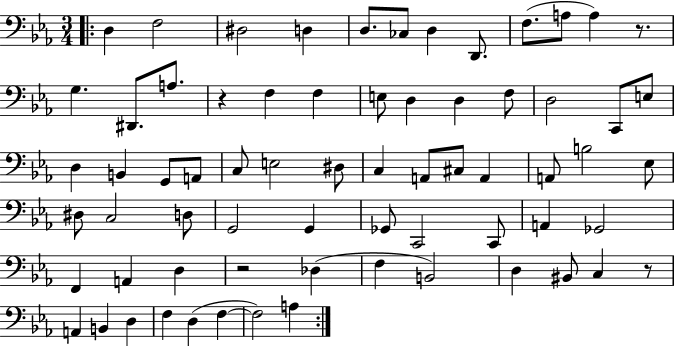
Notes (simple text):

D3/q F3/h D#3/h D3/q D3/e. Cb3/e D3/q D2/e. F3/e. A3/e A3/q R/e. G3/q. D#2/e. A3/e. R/q F3/q F3/q E3/e D3/q D3/q F3/e D3/h C2/e E3/e D3/q B2/q G2/e A2/e C3/e E3/h D#3/e C3/q A2/e C#3/e A2/q A2/e B3/h Eb3/e D#3/e C3/h D3/e G2/h G2/q Gb2/e C2/h C2/e A2/q Gb2/h F2/q A2/q D3/q R/h Db3/q F3/q B2/h D3/q B#2/e C3/q R/e A2/q B2/q D3/q F3/q D3/q F3/q F3/h A3/q